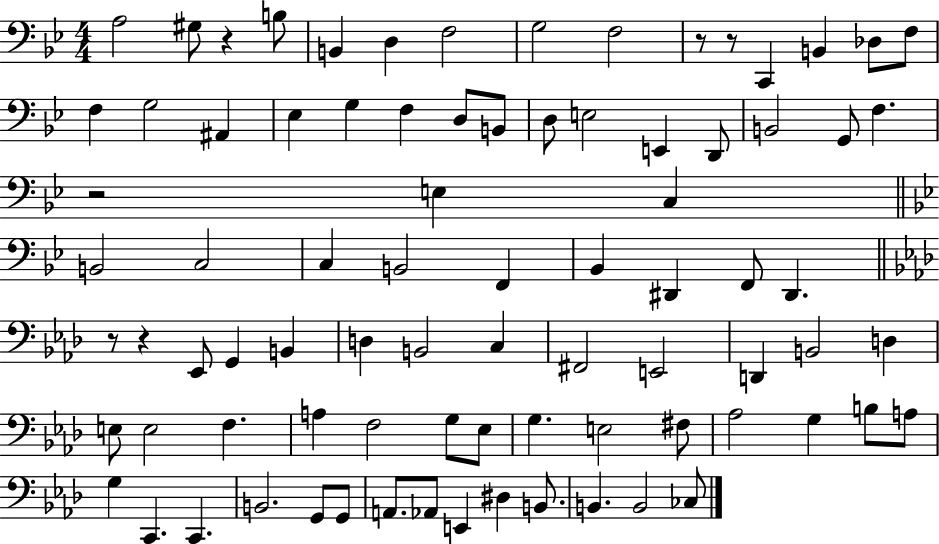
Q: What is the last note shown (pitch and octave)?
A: Cb3